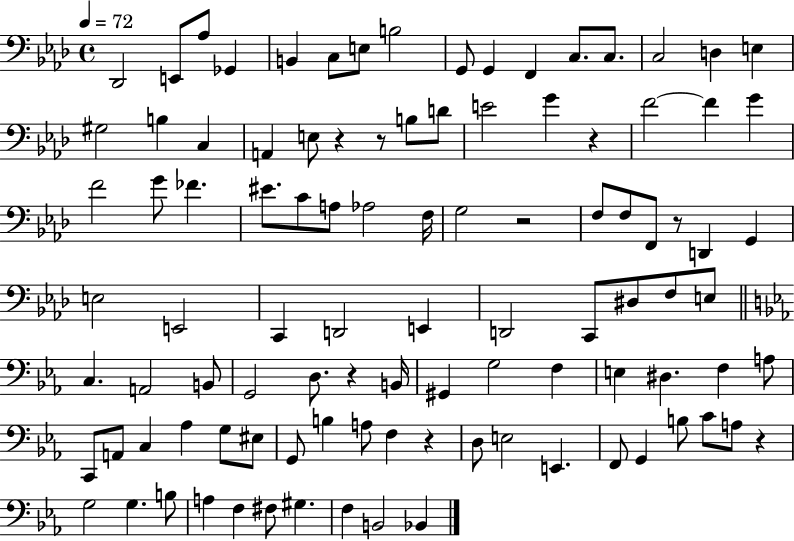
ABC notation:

X:1
T:
M:C
L:1/8
Q:1/4=72
K:Ab clef=bass
D,,4 =E,, A, _G,,2 | =B,,2 C, =E, =B,4 | G,, G,,2 F,,2 C,3/2 C,3/2 | C,4 =D,2 =E,2 |
^G,4 =B,2 C,2 | =A,,2 =E, z2 z =B, =D | =E4 G2 z2 | F4- F2 G2 |
F4 G _F3 | ^E3/2 C =A, _A,4 F,/2 | G,4 z4 | F, F, F,, z =D,,2 G,,2 |
=E,4 =E,,4 | C,,2 =D,,4 =E,,2 | =D,,4 C,, ^D, F, =E, ||
K:Eb clef=bass
C,3 =A,,4 =B,, | G,,4 D,3/2 z2 =B,,/2 | ^G,,2 =G,4 F,2 | =E,2 ^D,3 F,2 =A, |
C,, =A,, C,2 _A,2 G, ^E, | G,, =B,2 =A, F,2 z2 | D, =E,4 =E,,3 | F,, G,,2 =B, C =A, z2 |
G,4 G,3 =B, | =A,2 F,2 ^F, ^G,3 | F,2 =B,,4 _B,,2 |]